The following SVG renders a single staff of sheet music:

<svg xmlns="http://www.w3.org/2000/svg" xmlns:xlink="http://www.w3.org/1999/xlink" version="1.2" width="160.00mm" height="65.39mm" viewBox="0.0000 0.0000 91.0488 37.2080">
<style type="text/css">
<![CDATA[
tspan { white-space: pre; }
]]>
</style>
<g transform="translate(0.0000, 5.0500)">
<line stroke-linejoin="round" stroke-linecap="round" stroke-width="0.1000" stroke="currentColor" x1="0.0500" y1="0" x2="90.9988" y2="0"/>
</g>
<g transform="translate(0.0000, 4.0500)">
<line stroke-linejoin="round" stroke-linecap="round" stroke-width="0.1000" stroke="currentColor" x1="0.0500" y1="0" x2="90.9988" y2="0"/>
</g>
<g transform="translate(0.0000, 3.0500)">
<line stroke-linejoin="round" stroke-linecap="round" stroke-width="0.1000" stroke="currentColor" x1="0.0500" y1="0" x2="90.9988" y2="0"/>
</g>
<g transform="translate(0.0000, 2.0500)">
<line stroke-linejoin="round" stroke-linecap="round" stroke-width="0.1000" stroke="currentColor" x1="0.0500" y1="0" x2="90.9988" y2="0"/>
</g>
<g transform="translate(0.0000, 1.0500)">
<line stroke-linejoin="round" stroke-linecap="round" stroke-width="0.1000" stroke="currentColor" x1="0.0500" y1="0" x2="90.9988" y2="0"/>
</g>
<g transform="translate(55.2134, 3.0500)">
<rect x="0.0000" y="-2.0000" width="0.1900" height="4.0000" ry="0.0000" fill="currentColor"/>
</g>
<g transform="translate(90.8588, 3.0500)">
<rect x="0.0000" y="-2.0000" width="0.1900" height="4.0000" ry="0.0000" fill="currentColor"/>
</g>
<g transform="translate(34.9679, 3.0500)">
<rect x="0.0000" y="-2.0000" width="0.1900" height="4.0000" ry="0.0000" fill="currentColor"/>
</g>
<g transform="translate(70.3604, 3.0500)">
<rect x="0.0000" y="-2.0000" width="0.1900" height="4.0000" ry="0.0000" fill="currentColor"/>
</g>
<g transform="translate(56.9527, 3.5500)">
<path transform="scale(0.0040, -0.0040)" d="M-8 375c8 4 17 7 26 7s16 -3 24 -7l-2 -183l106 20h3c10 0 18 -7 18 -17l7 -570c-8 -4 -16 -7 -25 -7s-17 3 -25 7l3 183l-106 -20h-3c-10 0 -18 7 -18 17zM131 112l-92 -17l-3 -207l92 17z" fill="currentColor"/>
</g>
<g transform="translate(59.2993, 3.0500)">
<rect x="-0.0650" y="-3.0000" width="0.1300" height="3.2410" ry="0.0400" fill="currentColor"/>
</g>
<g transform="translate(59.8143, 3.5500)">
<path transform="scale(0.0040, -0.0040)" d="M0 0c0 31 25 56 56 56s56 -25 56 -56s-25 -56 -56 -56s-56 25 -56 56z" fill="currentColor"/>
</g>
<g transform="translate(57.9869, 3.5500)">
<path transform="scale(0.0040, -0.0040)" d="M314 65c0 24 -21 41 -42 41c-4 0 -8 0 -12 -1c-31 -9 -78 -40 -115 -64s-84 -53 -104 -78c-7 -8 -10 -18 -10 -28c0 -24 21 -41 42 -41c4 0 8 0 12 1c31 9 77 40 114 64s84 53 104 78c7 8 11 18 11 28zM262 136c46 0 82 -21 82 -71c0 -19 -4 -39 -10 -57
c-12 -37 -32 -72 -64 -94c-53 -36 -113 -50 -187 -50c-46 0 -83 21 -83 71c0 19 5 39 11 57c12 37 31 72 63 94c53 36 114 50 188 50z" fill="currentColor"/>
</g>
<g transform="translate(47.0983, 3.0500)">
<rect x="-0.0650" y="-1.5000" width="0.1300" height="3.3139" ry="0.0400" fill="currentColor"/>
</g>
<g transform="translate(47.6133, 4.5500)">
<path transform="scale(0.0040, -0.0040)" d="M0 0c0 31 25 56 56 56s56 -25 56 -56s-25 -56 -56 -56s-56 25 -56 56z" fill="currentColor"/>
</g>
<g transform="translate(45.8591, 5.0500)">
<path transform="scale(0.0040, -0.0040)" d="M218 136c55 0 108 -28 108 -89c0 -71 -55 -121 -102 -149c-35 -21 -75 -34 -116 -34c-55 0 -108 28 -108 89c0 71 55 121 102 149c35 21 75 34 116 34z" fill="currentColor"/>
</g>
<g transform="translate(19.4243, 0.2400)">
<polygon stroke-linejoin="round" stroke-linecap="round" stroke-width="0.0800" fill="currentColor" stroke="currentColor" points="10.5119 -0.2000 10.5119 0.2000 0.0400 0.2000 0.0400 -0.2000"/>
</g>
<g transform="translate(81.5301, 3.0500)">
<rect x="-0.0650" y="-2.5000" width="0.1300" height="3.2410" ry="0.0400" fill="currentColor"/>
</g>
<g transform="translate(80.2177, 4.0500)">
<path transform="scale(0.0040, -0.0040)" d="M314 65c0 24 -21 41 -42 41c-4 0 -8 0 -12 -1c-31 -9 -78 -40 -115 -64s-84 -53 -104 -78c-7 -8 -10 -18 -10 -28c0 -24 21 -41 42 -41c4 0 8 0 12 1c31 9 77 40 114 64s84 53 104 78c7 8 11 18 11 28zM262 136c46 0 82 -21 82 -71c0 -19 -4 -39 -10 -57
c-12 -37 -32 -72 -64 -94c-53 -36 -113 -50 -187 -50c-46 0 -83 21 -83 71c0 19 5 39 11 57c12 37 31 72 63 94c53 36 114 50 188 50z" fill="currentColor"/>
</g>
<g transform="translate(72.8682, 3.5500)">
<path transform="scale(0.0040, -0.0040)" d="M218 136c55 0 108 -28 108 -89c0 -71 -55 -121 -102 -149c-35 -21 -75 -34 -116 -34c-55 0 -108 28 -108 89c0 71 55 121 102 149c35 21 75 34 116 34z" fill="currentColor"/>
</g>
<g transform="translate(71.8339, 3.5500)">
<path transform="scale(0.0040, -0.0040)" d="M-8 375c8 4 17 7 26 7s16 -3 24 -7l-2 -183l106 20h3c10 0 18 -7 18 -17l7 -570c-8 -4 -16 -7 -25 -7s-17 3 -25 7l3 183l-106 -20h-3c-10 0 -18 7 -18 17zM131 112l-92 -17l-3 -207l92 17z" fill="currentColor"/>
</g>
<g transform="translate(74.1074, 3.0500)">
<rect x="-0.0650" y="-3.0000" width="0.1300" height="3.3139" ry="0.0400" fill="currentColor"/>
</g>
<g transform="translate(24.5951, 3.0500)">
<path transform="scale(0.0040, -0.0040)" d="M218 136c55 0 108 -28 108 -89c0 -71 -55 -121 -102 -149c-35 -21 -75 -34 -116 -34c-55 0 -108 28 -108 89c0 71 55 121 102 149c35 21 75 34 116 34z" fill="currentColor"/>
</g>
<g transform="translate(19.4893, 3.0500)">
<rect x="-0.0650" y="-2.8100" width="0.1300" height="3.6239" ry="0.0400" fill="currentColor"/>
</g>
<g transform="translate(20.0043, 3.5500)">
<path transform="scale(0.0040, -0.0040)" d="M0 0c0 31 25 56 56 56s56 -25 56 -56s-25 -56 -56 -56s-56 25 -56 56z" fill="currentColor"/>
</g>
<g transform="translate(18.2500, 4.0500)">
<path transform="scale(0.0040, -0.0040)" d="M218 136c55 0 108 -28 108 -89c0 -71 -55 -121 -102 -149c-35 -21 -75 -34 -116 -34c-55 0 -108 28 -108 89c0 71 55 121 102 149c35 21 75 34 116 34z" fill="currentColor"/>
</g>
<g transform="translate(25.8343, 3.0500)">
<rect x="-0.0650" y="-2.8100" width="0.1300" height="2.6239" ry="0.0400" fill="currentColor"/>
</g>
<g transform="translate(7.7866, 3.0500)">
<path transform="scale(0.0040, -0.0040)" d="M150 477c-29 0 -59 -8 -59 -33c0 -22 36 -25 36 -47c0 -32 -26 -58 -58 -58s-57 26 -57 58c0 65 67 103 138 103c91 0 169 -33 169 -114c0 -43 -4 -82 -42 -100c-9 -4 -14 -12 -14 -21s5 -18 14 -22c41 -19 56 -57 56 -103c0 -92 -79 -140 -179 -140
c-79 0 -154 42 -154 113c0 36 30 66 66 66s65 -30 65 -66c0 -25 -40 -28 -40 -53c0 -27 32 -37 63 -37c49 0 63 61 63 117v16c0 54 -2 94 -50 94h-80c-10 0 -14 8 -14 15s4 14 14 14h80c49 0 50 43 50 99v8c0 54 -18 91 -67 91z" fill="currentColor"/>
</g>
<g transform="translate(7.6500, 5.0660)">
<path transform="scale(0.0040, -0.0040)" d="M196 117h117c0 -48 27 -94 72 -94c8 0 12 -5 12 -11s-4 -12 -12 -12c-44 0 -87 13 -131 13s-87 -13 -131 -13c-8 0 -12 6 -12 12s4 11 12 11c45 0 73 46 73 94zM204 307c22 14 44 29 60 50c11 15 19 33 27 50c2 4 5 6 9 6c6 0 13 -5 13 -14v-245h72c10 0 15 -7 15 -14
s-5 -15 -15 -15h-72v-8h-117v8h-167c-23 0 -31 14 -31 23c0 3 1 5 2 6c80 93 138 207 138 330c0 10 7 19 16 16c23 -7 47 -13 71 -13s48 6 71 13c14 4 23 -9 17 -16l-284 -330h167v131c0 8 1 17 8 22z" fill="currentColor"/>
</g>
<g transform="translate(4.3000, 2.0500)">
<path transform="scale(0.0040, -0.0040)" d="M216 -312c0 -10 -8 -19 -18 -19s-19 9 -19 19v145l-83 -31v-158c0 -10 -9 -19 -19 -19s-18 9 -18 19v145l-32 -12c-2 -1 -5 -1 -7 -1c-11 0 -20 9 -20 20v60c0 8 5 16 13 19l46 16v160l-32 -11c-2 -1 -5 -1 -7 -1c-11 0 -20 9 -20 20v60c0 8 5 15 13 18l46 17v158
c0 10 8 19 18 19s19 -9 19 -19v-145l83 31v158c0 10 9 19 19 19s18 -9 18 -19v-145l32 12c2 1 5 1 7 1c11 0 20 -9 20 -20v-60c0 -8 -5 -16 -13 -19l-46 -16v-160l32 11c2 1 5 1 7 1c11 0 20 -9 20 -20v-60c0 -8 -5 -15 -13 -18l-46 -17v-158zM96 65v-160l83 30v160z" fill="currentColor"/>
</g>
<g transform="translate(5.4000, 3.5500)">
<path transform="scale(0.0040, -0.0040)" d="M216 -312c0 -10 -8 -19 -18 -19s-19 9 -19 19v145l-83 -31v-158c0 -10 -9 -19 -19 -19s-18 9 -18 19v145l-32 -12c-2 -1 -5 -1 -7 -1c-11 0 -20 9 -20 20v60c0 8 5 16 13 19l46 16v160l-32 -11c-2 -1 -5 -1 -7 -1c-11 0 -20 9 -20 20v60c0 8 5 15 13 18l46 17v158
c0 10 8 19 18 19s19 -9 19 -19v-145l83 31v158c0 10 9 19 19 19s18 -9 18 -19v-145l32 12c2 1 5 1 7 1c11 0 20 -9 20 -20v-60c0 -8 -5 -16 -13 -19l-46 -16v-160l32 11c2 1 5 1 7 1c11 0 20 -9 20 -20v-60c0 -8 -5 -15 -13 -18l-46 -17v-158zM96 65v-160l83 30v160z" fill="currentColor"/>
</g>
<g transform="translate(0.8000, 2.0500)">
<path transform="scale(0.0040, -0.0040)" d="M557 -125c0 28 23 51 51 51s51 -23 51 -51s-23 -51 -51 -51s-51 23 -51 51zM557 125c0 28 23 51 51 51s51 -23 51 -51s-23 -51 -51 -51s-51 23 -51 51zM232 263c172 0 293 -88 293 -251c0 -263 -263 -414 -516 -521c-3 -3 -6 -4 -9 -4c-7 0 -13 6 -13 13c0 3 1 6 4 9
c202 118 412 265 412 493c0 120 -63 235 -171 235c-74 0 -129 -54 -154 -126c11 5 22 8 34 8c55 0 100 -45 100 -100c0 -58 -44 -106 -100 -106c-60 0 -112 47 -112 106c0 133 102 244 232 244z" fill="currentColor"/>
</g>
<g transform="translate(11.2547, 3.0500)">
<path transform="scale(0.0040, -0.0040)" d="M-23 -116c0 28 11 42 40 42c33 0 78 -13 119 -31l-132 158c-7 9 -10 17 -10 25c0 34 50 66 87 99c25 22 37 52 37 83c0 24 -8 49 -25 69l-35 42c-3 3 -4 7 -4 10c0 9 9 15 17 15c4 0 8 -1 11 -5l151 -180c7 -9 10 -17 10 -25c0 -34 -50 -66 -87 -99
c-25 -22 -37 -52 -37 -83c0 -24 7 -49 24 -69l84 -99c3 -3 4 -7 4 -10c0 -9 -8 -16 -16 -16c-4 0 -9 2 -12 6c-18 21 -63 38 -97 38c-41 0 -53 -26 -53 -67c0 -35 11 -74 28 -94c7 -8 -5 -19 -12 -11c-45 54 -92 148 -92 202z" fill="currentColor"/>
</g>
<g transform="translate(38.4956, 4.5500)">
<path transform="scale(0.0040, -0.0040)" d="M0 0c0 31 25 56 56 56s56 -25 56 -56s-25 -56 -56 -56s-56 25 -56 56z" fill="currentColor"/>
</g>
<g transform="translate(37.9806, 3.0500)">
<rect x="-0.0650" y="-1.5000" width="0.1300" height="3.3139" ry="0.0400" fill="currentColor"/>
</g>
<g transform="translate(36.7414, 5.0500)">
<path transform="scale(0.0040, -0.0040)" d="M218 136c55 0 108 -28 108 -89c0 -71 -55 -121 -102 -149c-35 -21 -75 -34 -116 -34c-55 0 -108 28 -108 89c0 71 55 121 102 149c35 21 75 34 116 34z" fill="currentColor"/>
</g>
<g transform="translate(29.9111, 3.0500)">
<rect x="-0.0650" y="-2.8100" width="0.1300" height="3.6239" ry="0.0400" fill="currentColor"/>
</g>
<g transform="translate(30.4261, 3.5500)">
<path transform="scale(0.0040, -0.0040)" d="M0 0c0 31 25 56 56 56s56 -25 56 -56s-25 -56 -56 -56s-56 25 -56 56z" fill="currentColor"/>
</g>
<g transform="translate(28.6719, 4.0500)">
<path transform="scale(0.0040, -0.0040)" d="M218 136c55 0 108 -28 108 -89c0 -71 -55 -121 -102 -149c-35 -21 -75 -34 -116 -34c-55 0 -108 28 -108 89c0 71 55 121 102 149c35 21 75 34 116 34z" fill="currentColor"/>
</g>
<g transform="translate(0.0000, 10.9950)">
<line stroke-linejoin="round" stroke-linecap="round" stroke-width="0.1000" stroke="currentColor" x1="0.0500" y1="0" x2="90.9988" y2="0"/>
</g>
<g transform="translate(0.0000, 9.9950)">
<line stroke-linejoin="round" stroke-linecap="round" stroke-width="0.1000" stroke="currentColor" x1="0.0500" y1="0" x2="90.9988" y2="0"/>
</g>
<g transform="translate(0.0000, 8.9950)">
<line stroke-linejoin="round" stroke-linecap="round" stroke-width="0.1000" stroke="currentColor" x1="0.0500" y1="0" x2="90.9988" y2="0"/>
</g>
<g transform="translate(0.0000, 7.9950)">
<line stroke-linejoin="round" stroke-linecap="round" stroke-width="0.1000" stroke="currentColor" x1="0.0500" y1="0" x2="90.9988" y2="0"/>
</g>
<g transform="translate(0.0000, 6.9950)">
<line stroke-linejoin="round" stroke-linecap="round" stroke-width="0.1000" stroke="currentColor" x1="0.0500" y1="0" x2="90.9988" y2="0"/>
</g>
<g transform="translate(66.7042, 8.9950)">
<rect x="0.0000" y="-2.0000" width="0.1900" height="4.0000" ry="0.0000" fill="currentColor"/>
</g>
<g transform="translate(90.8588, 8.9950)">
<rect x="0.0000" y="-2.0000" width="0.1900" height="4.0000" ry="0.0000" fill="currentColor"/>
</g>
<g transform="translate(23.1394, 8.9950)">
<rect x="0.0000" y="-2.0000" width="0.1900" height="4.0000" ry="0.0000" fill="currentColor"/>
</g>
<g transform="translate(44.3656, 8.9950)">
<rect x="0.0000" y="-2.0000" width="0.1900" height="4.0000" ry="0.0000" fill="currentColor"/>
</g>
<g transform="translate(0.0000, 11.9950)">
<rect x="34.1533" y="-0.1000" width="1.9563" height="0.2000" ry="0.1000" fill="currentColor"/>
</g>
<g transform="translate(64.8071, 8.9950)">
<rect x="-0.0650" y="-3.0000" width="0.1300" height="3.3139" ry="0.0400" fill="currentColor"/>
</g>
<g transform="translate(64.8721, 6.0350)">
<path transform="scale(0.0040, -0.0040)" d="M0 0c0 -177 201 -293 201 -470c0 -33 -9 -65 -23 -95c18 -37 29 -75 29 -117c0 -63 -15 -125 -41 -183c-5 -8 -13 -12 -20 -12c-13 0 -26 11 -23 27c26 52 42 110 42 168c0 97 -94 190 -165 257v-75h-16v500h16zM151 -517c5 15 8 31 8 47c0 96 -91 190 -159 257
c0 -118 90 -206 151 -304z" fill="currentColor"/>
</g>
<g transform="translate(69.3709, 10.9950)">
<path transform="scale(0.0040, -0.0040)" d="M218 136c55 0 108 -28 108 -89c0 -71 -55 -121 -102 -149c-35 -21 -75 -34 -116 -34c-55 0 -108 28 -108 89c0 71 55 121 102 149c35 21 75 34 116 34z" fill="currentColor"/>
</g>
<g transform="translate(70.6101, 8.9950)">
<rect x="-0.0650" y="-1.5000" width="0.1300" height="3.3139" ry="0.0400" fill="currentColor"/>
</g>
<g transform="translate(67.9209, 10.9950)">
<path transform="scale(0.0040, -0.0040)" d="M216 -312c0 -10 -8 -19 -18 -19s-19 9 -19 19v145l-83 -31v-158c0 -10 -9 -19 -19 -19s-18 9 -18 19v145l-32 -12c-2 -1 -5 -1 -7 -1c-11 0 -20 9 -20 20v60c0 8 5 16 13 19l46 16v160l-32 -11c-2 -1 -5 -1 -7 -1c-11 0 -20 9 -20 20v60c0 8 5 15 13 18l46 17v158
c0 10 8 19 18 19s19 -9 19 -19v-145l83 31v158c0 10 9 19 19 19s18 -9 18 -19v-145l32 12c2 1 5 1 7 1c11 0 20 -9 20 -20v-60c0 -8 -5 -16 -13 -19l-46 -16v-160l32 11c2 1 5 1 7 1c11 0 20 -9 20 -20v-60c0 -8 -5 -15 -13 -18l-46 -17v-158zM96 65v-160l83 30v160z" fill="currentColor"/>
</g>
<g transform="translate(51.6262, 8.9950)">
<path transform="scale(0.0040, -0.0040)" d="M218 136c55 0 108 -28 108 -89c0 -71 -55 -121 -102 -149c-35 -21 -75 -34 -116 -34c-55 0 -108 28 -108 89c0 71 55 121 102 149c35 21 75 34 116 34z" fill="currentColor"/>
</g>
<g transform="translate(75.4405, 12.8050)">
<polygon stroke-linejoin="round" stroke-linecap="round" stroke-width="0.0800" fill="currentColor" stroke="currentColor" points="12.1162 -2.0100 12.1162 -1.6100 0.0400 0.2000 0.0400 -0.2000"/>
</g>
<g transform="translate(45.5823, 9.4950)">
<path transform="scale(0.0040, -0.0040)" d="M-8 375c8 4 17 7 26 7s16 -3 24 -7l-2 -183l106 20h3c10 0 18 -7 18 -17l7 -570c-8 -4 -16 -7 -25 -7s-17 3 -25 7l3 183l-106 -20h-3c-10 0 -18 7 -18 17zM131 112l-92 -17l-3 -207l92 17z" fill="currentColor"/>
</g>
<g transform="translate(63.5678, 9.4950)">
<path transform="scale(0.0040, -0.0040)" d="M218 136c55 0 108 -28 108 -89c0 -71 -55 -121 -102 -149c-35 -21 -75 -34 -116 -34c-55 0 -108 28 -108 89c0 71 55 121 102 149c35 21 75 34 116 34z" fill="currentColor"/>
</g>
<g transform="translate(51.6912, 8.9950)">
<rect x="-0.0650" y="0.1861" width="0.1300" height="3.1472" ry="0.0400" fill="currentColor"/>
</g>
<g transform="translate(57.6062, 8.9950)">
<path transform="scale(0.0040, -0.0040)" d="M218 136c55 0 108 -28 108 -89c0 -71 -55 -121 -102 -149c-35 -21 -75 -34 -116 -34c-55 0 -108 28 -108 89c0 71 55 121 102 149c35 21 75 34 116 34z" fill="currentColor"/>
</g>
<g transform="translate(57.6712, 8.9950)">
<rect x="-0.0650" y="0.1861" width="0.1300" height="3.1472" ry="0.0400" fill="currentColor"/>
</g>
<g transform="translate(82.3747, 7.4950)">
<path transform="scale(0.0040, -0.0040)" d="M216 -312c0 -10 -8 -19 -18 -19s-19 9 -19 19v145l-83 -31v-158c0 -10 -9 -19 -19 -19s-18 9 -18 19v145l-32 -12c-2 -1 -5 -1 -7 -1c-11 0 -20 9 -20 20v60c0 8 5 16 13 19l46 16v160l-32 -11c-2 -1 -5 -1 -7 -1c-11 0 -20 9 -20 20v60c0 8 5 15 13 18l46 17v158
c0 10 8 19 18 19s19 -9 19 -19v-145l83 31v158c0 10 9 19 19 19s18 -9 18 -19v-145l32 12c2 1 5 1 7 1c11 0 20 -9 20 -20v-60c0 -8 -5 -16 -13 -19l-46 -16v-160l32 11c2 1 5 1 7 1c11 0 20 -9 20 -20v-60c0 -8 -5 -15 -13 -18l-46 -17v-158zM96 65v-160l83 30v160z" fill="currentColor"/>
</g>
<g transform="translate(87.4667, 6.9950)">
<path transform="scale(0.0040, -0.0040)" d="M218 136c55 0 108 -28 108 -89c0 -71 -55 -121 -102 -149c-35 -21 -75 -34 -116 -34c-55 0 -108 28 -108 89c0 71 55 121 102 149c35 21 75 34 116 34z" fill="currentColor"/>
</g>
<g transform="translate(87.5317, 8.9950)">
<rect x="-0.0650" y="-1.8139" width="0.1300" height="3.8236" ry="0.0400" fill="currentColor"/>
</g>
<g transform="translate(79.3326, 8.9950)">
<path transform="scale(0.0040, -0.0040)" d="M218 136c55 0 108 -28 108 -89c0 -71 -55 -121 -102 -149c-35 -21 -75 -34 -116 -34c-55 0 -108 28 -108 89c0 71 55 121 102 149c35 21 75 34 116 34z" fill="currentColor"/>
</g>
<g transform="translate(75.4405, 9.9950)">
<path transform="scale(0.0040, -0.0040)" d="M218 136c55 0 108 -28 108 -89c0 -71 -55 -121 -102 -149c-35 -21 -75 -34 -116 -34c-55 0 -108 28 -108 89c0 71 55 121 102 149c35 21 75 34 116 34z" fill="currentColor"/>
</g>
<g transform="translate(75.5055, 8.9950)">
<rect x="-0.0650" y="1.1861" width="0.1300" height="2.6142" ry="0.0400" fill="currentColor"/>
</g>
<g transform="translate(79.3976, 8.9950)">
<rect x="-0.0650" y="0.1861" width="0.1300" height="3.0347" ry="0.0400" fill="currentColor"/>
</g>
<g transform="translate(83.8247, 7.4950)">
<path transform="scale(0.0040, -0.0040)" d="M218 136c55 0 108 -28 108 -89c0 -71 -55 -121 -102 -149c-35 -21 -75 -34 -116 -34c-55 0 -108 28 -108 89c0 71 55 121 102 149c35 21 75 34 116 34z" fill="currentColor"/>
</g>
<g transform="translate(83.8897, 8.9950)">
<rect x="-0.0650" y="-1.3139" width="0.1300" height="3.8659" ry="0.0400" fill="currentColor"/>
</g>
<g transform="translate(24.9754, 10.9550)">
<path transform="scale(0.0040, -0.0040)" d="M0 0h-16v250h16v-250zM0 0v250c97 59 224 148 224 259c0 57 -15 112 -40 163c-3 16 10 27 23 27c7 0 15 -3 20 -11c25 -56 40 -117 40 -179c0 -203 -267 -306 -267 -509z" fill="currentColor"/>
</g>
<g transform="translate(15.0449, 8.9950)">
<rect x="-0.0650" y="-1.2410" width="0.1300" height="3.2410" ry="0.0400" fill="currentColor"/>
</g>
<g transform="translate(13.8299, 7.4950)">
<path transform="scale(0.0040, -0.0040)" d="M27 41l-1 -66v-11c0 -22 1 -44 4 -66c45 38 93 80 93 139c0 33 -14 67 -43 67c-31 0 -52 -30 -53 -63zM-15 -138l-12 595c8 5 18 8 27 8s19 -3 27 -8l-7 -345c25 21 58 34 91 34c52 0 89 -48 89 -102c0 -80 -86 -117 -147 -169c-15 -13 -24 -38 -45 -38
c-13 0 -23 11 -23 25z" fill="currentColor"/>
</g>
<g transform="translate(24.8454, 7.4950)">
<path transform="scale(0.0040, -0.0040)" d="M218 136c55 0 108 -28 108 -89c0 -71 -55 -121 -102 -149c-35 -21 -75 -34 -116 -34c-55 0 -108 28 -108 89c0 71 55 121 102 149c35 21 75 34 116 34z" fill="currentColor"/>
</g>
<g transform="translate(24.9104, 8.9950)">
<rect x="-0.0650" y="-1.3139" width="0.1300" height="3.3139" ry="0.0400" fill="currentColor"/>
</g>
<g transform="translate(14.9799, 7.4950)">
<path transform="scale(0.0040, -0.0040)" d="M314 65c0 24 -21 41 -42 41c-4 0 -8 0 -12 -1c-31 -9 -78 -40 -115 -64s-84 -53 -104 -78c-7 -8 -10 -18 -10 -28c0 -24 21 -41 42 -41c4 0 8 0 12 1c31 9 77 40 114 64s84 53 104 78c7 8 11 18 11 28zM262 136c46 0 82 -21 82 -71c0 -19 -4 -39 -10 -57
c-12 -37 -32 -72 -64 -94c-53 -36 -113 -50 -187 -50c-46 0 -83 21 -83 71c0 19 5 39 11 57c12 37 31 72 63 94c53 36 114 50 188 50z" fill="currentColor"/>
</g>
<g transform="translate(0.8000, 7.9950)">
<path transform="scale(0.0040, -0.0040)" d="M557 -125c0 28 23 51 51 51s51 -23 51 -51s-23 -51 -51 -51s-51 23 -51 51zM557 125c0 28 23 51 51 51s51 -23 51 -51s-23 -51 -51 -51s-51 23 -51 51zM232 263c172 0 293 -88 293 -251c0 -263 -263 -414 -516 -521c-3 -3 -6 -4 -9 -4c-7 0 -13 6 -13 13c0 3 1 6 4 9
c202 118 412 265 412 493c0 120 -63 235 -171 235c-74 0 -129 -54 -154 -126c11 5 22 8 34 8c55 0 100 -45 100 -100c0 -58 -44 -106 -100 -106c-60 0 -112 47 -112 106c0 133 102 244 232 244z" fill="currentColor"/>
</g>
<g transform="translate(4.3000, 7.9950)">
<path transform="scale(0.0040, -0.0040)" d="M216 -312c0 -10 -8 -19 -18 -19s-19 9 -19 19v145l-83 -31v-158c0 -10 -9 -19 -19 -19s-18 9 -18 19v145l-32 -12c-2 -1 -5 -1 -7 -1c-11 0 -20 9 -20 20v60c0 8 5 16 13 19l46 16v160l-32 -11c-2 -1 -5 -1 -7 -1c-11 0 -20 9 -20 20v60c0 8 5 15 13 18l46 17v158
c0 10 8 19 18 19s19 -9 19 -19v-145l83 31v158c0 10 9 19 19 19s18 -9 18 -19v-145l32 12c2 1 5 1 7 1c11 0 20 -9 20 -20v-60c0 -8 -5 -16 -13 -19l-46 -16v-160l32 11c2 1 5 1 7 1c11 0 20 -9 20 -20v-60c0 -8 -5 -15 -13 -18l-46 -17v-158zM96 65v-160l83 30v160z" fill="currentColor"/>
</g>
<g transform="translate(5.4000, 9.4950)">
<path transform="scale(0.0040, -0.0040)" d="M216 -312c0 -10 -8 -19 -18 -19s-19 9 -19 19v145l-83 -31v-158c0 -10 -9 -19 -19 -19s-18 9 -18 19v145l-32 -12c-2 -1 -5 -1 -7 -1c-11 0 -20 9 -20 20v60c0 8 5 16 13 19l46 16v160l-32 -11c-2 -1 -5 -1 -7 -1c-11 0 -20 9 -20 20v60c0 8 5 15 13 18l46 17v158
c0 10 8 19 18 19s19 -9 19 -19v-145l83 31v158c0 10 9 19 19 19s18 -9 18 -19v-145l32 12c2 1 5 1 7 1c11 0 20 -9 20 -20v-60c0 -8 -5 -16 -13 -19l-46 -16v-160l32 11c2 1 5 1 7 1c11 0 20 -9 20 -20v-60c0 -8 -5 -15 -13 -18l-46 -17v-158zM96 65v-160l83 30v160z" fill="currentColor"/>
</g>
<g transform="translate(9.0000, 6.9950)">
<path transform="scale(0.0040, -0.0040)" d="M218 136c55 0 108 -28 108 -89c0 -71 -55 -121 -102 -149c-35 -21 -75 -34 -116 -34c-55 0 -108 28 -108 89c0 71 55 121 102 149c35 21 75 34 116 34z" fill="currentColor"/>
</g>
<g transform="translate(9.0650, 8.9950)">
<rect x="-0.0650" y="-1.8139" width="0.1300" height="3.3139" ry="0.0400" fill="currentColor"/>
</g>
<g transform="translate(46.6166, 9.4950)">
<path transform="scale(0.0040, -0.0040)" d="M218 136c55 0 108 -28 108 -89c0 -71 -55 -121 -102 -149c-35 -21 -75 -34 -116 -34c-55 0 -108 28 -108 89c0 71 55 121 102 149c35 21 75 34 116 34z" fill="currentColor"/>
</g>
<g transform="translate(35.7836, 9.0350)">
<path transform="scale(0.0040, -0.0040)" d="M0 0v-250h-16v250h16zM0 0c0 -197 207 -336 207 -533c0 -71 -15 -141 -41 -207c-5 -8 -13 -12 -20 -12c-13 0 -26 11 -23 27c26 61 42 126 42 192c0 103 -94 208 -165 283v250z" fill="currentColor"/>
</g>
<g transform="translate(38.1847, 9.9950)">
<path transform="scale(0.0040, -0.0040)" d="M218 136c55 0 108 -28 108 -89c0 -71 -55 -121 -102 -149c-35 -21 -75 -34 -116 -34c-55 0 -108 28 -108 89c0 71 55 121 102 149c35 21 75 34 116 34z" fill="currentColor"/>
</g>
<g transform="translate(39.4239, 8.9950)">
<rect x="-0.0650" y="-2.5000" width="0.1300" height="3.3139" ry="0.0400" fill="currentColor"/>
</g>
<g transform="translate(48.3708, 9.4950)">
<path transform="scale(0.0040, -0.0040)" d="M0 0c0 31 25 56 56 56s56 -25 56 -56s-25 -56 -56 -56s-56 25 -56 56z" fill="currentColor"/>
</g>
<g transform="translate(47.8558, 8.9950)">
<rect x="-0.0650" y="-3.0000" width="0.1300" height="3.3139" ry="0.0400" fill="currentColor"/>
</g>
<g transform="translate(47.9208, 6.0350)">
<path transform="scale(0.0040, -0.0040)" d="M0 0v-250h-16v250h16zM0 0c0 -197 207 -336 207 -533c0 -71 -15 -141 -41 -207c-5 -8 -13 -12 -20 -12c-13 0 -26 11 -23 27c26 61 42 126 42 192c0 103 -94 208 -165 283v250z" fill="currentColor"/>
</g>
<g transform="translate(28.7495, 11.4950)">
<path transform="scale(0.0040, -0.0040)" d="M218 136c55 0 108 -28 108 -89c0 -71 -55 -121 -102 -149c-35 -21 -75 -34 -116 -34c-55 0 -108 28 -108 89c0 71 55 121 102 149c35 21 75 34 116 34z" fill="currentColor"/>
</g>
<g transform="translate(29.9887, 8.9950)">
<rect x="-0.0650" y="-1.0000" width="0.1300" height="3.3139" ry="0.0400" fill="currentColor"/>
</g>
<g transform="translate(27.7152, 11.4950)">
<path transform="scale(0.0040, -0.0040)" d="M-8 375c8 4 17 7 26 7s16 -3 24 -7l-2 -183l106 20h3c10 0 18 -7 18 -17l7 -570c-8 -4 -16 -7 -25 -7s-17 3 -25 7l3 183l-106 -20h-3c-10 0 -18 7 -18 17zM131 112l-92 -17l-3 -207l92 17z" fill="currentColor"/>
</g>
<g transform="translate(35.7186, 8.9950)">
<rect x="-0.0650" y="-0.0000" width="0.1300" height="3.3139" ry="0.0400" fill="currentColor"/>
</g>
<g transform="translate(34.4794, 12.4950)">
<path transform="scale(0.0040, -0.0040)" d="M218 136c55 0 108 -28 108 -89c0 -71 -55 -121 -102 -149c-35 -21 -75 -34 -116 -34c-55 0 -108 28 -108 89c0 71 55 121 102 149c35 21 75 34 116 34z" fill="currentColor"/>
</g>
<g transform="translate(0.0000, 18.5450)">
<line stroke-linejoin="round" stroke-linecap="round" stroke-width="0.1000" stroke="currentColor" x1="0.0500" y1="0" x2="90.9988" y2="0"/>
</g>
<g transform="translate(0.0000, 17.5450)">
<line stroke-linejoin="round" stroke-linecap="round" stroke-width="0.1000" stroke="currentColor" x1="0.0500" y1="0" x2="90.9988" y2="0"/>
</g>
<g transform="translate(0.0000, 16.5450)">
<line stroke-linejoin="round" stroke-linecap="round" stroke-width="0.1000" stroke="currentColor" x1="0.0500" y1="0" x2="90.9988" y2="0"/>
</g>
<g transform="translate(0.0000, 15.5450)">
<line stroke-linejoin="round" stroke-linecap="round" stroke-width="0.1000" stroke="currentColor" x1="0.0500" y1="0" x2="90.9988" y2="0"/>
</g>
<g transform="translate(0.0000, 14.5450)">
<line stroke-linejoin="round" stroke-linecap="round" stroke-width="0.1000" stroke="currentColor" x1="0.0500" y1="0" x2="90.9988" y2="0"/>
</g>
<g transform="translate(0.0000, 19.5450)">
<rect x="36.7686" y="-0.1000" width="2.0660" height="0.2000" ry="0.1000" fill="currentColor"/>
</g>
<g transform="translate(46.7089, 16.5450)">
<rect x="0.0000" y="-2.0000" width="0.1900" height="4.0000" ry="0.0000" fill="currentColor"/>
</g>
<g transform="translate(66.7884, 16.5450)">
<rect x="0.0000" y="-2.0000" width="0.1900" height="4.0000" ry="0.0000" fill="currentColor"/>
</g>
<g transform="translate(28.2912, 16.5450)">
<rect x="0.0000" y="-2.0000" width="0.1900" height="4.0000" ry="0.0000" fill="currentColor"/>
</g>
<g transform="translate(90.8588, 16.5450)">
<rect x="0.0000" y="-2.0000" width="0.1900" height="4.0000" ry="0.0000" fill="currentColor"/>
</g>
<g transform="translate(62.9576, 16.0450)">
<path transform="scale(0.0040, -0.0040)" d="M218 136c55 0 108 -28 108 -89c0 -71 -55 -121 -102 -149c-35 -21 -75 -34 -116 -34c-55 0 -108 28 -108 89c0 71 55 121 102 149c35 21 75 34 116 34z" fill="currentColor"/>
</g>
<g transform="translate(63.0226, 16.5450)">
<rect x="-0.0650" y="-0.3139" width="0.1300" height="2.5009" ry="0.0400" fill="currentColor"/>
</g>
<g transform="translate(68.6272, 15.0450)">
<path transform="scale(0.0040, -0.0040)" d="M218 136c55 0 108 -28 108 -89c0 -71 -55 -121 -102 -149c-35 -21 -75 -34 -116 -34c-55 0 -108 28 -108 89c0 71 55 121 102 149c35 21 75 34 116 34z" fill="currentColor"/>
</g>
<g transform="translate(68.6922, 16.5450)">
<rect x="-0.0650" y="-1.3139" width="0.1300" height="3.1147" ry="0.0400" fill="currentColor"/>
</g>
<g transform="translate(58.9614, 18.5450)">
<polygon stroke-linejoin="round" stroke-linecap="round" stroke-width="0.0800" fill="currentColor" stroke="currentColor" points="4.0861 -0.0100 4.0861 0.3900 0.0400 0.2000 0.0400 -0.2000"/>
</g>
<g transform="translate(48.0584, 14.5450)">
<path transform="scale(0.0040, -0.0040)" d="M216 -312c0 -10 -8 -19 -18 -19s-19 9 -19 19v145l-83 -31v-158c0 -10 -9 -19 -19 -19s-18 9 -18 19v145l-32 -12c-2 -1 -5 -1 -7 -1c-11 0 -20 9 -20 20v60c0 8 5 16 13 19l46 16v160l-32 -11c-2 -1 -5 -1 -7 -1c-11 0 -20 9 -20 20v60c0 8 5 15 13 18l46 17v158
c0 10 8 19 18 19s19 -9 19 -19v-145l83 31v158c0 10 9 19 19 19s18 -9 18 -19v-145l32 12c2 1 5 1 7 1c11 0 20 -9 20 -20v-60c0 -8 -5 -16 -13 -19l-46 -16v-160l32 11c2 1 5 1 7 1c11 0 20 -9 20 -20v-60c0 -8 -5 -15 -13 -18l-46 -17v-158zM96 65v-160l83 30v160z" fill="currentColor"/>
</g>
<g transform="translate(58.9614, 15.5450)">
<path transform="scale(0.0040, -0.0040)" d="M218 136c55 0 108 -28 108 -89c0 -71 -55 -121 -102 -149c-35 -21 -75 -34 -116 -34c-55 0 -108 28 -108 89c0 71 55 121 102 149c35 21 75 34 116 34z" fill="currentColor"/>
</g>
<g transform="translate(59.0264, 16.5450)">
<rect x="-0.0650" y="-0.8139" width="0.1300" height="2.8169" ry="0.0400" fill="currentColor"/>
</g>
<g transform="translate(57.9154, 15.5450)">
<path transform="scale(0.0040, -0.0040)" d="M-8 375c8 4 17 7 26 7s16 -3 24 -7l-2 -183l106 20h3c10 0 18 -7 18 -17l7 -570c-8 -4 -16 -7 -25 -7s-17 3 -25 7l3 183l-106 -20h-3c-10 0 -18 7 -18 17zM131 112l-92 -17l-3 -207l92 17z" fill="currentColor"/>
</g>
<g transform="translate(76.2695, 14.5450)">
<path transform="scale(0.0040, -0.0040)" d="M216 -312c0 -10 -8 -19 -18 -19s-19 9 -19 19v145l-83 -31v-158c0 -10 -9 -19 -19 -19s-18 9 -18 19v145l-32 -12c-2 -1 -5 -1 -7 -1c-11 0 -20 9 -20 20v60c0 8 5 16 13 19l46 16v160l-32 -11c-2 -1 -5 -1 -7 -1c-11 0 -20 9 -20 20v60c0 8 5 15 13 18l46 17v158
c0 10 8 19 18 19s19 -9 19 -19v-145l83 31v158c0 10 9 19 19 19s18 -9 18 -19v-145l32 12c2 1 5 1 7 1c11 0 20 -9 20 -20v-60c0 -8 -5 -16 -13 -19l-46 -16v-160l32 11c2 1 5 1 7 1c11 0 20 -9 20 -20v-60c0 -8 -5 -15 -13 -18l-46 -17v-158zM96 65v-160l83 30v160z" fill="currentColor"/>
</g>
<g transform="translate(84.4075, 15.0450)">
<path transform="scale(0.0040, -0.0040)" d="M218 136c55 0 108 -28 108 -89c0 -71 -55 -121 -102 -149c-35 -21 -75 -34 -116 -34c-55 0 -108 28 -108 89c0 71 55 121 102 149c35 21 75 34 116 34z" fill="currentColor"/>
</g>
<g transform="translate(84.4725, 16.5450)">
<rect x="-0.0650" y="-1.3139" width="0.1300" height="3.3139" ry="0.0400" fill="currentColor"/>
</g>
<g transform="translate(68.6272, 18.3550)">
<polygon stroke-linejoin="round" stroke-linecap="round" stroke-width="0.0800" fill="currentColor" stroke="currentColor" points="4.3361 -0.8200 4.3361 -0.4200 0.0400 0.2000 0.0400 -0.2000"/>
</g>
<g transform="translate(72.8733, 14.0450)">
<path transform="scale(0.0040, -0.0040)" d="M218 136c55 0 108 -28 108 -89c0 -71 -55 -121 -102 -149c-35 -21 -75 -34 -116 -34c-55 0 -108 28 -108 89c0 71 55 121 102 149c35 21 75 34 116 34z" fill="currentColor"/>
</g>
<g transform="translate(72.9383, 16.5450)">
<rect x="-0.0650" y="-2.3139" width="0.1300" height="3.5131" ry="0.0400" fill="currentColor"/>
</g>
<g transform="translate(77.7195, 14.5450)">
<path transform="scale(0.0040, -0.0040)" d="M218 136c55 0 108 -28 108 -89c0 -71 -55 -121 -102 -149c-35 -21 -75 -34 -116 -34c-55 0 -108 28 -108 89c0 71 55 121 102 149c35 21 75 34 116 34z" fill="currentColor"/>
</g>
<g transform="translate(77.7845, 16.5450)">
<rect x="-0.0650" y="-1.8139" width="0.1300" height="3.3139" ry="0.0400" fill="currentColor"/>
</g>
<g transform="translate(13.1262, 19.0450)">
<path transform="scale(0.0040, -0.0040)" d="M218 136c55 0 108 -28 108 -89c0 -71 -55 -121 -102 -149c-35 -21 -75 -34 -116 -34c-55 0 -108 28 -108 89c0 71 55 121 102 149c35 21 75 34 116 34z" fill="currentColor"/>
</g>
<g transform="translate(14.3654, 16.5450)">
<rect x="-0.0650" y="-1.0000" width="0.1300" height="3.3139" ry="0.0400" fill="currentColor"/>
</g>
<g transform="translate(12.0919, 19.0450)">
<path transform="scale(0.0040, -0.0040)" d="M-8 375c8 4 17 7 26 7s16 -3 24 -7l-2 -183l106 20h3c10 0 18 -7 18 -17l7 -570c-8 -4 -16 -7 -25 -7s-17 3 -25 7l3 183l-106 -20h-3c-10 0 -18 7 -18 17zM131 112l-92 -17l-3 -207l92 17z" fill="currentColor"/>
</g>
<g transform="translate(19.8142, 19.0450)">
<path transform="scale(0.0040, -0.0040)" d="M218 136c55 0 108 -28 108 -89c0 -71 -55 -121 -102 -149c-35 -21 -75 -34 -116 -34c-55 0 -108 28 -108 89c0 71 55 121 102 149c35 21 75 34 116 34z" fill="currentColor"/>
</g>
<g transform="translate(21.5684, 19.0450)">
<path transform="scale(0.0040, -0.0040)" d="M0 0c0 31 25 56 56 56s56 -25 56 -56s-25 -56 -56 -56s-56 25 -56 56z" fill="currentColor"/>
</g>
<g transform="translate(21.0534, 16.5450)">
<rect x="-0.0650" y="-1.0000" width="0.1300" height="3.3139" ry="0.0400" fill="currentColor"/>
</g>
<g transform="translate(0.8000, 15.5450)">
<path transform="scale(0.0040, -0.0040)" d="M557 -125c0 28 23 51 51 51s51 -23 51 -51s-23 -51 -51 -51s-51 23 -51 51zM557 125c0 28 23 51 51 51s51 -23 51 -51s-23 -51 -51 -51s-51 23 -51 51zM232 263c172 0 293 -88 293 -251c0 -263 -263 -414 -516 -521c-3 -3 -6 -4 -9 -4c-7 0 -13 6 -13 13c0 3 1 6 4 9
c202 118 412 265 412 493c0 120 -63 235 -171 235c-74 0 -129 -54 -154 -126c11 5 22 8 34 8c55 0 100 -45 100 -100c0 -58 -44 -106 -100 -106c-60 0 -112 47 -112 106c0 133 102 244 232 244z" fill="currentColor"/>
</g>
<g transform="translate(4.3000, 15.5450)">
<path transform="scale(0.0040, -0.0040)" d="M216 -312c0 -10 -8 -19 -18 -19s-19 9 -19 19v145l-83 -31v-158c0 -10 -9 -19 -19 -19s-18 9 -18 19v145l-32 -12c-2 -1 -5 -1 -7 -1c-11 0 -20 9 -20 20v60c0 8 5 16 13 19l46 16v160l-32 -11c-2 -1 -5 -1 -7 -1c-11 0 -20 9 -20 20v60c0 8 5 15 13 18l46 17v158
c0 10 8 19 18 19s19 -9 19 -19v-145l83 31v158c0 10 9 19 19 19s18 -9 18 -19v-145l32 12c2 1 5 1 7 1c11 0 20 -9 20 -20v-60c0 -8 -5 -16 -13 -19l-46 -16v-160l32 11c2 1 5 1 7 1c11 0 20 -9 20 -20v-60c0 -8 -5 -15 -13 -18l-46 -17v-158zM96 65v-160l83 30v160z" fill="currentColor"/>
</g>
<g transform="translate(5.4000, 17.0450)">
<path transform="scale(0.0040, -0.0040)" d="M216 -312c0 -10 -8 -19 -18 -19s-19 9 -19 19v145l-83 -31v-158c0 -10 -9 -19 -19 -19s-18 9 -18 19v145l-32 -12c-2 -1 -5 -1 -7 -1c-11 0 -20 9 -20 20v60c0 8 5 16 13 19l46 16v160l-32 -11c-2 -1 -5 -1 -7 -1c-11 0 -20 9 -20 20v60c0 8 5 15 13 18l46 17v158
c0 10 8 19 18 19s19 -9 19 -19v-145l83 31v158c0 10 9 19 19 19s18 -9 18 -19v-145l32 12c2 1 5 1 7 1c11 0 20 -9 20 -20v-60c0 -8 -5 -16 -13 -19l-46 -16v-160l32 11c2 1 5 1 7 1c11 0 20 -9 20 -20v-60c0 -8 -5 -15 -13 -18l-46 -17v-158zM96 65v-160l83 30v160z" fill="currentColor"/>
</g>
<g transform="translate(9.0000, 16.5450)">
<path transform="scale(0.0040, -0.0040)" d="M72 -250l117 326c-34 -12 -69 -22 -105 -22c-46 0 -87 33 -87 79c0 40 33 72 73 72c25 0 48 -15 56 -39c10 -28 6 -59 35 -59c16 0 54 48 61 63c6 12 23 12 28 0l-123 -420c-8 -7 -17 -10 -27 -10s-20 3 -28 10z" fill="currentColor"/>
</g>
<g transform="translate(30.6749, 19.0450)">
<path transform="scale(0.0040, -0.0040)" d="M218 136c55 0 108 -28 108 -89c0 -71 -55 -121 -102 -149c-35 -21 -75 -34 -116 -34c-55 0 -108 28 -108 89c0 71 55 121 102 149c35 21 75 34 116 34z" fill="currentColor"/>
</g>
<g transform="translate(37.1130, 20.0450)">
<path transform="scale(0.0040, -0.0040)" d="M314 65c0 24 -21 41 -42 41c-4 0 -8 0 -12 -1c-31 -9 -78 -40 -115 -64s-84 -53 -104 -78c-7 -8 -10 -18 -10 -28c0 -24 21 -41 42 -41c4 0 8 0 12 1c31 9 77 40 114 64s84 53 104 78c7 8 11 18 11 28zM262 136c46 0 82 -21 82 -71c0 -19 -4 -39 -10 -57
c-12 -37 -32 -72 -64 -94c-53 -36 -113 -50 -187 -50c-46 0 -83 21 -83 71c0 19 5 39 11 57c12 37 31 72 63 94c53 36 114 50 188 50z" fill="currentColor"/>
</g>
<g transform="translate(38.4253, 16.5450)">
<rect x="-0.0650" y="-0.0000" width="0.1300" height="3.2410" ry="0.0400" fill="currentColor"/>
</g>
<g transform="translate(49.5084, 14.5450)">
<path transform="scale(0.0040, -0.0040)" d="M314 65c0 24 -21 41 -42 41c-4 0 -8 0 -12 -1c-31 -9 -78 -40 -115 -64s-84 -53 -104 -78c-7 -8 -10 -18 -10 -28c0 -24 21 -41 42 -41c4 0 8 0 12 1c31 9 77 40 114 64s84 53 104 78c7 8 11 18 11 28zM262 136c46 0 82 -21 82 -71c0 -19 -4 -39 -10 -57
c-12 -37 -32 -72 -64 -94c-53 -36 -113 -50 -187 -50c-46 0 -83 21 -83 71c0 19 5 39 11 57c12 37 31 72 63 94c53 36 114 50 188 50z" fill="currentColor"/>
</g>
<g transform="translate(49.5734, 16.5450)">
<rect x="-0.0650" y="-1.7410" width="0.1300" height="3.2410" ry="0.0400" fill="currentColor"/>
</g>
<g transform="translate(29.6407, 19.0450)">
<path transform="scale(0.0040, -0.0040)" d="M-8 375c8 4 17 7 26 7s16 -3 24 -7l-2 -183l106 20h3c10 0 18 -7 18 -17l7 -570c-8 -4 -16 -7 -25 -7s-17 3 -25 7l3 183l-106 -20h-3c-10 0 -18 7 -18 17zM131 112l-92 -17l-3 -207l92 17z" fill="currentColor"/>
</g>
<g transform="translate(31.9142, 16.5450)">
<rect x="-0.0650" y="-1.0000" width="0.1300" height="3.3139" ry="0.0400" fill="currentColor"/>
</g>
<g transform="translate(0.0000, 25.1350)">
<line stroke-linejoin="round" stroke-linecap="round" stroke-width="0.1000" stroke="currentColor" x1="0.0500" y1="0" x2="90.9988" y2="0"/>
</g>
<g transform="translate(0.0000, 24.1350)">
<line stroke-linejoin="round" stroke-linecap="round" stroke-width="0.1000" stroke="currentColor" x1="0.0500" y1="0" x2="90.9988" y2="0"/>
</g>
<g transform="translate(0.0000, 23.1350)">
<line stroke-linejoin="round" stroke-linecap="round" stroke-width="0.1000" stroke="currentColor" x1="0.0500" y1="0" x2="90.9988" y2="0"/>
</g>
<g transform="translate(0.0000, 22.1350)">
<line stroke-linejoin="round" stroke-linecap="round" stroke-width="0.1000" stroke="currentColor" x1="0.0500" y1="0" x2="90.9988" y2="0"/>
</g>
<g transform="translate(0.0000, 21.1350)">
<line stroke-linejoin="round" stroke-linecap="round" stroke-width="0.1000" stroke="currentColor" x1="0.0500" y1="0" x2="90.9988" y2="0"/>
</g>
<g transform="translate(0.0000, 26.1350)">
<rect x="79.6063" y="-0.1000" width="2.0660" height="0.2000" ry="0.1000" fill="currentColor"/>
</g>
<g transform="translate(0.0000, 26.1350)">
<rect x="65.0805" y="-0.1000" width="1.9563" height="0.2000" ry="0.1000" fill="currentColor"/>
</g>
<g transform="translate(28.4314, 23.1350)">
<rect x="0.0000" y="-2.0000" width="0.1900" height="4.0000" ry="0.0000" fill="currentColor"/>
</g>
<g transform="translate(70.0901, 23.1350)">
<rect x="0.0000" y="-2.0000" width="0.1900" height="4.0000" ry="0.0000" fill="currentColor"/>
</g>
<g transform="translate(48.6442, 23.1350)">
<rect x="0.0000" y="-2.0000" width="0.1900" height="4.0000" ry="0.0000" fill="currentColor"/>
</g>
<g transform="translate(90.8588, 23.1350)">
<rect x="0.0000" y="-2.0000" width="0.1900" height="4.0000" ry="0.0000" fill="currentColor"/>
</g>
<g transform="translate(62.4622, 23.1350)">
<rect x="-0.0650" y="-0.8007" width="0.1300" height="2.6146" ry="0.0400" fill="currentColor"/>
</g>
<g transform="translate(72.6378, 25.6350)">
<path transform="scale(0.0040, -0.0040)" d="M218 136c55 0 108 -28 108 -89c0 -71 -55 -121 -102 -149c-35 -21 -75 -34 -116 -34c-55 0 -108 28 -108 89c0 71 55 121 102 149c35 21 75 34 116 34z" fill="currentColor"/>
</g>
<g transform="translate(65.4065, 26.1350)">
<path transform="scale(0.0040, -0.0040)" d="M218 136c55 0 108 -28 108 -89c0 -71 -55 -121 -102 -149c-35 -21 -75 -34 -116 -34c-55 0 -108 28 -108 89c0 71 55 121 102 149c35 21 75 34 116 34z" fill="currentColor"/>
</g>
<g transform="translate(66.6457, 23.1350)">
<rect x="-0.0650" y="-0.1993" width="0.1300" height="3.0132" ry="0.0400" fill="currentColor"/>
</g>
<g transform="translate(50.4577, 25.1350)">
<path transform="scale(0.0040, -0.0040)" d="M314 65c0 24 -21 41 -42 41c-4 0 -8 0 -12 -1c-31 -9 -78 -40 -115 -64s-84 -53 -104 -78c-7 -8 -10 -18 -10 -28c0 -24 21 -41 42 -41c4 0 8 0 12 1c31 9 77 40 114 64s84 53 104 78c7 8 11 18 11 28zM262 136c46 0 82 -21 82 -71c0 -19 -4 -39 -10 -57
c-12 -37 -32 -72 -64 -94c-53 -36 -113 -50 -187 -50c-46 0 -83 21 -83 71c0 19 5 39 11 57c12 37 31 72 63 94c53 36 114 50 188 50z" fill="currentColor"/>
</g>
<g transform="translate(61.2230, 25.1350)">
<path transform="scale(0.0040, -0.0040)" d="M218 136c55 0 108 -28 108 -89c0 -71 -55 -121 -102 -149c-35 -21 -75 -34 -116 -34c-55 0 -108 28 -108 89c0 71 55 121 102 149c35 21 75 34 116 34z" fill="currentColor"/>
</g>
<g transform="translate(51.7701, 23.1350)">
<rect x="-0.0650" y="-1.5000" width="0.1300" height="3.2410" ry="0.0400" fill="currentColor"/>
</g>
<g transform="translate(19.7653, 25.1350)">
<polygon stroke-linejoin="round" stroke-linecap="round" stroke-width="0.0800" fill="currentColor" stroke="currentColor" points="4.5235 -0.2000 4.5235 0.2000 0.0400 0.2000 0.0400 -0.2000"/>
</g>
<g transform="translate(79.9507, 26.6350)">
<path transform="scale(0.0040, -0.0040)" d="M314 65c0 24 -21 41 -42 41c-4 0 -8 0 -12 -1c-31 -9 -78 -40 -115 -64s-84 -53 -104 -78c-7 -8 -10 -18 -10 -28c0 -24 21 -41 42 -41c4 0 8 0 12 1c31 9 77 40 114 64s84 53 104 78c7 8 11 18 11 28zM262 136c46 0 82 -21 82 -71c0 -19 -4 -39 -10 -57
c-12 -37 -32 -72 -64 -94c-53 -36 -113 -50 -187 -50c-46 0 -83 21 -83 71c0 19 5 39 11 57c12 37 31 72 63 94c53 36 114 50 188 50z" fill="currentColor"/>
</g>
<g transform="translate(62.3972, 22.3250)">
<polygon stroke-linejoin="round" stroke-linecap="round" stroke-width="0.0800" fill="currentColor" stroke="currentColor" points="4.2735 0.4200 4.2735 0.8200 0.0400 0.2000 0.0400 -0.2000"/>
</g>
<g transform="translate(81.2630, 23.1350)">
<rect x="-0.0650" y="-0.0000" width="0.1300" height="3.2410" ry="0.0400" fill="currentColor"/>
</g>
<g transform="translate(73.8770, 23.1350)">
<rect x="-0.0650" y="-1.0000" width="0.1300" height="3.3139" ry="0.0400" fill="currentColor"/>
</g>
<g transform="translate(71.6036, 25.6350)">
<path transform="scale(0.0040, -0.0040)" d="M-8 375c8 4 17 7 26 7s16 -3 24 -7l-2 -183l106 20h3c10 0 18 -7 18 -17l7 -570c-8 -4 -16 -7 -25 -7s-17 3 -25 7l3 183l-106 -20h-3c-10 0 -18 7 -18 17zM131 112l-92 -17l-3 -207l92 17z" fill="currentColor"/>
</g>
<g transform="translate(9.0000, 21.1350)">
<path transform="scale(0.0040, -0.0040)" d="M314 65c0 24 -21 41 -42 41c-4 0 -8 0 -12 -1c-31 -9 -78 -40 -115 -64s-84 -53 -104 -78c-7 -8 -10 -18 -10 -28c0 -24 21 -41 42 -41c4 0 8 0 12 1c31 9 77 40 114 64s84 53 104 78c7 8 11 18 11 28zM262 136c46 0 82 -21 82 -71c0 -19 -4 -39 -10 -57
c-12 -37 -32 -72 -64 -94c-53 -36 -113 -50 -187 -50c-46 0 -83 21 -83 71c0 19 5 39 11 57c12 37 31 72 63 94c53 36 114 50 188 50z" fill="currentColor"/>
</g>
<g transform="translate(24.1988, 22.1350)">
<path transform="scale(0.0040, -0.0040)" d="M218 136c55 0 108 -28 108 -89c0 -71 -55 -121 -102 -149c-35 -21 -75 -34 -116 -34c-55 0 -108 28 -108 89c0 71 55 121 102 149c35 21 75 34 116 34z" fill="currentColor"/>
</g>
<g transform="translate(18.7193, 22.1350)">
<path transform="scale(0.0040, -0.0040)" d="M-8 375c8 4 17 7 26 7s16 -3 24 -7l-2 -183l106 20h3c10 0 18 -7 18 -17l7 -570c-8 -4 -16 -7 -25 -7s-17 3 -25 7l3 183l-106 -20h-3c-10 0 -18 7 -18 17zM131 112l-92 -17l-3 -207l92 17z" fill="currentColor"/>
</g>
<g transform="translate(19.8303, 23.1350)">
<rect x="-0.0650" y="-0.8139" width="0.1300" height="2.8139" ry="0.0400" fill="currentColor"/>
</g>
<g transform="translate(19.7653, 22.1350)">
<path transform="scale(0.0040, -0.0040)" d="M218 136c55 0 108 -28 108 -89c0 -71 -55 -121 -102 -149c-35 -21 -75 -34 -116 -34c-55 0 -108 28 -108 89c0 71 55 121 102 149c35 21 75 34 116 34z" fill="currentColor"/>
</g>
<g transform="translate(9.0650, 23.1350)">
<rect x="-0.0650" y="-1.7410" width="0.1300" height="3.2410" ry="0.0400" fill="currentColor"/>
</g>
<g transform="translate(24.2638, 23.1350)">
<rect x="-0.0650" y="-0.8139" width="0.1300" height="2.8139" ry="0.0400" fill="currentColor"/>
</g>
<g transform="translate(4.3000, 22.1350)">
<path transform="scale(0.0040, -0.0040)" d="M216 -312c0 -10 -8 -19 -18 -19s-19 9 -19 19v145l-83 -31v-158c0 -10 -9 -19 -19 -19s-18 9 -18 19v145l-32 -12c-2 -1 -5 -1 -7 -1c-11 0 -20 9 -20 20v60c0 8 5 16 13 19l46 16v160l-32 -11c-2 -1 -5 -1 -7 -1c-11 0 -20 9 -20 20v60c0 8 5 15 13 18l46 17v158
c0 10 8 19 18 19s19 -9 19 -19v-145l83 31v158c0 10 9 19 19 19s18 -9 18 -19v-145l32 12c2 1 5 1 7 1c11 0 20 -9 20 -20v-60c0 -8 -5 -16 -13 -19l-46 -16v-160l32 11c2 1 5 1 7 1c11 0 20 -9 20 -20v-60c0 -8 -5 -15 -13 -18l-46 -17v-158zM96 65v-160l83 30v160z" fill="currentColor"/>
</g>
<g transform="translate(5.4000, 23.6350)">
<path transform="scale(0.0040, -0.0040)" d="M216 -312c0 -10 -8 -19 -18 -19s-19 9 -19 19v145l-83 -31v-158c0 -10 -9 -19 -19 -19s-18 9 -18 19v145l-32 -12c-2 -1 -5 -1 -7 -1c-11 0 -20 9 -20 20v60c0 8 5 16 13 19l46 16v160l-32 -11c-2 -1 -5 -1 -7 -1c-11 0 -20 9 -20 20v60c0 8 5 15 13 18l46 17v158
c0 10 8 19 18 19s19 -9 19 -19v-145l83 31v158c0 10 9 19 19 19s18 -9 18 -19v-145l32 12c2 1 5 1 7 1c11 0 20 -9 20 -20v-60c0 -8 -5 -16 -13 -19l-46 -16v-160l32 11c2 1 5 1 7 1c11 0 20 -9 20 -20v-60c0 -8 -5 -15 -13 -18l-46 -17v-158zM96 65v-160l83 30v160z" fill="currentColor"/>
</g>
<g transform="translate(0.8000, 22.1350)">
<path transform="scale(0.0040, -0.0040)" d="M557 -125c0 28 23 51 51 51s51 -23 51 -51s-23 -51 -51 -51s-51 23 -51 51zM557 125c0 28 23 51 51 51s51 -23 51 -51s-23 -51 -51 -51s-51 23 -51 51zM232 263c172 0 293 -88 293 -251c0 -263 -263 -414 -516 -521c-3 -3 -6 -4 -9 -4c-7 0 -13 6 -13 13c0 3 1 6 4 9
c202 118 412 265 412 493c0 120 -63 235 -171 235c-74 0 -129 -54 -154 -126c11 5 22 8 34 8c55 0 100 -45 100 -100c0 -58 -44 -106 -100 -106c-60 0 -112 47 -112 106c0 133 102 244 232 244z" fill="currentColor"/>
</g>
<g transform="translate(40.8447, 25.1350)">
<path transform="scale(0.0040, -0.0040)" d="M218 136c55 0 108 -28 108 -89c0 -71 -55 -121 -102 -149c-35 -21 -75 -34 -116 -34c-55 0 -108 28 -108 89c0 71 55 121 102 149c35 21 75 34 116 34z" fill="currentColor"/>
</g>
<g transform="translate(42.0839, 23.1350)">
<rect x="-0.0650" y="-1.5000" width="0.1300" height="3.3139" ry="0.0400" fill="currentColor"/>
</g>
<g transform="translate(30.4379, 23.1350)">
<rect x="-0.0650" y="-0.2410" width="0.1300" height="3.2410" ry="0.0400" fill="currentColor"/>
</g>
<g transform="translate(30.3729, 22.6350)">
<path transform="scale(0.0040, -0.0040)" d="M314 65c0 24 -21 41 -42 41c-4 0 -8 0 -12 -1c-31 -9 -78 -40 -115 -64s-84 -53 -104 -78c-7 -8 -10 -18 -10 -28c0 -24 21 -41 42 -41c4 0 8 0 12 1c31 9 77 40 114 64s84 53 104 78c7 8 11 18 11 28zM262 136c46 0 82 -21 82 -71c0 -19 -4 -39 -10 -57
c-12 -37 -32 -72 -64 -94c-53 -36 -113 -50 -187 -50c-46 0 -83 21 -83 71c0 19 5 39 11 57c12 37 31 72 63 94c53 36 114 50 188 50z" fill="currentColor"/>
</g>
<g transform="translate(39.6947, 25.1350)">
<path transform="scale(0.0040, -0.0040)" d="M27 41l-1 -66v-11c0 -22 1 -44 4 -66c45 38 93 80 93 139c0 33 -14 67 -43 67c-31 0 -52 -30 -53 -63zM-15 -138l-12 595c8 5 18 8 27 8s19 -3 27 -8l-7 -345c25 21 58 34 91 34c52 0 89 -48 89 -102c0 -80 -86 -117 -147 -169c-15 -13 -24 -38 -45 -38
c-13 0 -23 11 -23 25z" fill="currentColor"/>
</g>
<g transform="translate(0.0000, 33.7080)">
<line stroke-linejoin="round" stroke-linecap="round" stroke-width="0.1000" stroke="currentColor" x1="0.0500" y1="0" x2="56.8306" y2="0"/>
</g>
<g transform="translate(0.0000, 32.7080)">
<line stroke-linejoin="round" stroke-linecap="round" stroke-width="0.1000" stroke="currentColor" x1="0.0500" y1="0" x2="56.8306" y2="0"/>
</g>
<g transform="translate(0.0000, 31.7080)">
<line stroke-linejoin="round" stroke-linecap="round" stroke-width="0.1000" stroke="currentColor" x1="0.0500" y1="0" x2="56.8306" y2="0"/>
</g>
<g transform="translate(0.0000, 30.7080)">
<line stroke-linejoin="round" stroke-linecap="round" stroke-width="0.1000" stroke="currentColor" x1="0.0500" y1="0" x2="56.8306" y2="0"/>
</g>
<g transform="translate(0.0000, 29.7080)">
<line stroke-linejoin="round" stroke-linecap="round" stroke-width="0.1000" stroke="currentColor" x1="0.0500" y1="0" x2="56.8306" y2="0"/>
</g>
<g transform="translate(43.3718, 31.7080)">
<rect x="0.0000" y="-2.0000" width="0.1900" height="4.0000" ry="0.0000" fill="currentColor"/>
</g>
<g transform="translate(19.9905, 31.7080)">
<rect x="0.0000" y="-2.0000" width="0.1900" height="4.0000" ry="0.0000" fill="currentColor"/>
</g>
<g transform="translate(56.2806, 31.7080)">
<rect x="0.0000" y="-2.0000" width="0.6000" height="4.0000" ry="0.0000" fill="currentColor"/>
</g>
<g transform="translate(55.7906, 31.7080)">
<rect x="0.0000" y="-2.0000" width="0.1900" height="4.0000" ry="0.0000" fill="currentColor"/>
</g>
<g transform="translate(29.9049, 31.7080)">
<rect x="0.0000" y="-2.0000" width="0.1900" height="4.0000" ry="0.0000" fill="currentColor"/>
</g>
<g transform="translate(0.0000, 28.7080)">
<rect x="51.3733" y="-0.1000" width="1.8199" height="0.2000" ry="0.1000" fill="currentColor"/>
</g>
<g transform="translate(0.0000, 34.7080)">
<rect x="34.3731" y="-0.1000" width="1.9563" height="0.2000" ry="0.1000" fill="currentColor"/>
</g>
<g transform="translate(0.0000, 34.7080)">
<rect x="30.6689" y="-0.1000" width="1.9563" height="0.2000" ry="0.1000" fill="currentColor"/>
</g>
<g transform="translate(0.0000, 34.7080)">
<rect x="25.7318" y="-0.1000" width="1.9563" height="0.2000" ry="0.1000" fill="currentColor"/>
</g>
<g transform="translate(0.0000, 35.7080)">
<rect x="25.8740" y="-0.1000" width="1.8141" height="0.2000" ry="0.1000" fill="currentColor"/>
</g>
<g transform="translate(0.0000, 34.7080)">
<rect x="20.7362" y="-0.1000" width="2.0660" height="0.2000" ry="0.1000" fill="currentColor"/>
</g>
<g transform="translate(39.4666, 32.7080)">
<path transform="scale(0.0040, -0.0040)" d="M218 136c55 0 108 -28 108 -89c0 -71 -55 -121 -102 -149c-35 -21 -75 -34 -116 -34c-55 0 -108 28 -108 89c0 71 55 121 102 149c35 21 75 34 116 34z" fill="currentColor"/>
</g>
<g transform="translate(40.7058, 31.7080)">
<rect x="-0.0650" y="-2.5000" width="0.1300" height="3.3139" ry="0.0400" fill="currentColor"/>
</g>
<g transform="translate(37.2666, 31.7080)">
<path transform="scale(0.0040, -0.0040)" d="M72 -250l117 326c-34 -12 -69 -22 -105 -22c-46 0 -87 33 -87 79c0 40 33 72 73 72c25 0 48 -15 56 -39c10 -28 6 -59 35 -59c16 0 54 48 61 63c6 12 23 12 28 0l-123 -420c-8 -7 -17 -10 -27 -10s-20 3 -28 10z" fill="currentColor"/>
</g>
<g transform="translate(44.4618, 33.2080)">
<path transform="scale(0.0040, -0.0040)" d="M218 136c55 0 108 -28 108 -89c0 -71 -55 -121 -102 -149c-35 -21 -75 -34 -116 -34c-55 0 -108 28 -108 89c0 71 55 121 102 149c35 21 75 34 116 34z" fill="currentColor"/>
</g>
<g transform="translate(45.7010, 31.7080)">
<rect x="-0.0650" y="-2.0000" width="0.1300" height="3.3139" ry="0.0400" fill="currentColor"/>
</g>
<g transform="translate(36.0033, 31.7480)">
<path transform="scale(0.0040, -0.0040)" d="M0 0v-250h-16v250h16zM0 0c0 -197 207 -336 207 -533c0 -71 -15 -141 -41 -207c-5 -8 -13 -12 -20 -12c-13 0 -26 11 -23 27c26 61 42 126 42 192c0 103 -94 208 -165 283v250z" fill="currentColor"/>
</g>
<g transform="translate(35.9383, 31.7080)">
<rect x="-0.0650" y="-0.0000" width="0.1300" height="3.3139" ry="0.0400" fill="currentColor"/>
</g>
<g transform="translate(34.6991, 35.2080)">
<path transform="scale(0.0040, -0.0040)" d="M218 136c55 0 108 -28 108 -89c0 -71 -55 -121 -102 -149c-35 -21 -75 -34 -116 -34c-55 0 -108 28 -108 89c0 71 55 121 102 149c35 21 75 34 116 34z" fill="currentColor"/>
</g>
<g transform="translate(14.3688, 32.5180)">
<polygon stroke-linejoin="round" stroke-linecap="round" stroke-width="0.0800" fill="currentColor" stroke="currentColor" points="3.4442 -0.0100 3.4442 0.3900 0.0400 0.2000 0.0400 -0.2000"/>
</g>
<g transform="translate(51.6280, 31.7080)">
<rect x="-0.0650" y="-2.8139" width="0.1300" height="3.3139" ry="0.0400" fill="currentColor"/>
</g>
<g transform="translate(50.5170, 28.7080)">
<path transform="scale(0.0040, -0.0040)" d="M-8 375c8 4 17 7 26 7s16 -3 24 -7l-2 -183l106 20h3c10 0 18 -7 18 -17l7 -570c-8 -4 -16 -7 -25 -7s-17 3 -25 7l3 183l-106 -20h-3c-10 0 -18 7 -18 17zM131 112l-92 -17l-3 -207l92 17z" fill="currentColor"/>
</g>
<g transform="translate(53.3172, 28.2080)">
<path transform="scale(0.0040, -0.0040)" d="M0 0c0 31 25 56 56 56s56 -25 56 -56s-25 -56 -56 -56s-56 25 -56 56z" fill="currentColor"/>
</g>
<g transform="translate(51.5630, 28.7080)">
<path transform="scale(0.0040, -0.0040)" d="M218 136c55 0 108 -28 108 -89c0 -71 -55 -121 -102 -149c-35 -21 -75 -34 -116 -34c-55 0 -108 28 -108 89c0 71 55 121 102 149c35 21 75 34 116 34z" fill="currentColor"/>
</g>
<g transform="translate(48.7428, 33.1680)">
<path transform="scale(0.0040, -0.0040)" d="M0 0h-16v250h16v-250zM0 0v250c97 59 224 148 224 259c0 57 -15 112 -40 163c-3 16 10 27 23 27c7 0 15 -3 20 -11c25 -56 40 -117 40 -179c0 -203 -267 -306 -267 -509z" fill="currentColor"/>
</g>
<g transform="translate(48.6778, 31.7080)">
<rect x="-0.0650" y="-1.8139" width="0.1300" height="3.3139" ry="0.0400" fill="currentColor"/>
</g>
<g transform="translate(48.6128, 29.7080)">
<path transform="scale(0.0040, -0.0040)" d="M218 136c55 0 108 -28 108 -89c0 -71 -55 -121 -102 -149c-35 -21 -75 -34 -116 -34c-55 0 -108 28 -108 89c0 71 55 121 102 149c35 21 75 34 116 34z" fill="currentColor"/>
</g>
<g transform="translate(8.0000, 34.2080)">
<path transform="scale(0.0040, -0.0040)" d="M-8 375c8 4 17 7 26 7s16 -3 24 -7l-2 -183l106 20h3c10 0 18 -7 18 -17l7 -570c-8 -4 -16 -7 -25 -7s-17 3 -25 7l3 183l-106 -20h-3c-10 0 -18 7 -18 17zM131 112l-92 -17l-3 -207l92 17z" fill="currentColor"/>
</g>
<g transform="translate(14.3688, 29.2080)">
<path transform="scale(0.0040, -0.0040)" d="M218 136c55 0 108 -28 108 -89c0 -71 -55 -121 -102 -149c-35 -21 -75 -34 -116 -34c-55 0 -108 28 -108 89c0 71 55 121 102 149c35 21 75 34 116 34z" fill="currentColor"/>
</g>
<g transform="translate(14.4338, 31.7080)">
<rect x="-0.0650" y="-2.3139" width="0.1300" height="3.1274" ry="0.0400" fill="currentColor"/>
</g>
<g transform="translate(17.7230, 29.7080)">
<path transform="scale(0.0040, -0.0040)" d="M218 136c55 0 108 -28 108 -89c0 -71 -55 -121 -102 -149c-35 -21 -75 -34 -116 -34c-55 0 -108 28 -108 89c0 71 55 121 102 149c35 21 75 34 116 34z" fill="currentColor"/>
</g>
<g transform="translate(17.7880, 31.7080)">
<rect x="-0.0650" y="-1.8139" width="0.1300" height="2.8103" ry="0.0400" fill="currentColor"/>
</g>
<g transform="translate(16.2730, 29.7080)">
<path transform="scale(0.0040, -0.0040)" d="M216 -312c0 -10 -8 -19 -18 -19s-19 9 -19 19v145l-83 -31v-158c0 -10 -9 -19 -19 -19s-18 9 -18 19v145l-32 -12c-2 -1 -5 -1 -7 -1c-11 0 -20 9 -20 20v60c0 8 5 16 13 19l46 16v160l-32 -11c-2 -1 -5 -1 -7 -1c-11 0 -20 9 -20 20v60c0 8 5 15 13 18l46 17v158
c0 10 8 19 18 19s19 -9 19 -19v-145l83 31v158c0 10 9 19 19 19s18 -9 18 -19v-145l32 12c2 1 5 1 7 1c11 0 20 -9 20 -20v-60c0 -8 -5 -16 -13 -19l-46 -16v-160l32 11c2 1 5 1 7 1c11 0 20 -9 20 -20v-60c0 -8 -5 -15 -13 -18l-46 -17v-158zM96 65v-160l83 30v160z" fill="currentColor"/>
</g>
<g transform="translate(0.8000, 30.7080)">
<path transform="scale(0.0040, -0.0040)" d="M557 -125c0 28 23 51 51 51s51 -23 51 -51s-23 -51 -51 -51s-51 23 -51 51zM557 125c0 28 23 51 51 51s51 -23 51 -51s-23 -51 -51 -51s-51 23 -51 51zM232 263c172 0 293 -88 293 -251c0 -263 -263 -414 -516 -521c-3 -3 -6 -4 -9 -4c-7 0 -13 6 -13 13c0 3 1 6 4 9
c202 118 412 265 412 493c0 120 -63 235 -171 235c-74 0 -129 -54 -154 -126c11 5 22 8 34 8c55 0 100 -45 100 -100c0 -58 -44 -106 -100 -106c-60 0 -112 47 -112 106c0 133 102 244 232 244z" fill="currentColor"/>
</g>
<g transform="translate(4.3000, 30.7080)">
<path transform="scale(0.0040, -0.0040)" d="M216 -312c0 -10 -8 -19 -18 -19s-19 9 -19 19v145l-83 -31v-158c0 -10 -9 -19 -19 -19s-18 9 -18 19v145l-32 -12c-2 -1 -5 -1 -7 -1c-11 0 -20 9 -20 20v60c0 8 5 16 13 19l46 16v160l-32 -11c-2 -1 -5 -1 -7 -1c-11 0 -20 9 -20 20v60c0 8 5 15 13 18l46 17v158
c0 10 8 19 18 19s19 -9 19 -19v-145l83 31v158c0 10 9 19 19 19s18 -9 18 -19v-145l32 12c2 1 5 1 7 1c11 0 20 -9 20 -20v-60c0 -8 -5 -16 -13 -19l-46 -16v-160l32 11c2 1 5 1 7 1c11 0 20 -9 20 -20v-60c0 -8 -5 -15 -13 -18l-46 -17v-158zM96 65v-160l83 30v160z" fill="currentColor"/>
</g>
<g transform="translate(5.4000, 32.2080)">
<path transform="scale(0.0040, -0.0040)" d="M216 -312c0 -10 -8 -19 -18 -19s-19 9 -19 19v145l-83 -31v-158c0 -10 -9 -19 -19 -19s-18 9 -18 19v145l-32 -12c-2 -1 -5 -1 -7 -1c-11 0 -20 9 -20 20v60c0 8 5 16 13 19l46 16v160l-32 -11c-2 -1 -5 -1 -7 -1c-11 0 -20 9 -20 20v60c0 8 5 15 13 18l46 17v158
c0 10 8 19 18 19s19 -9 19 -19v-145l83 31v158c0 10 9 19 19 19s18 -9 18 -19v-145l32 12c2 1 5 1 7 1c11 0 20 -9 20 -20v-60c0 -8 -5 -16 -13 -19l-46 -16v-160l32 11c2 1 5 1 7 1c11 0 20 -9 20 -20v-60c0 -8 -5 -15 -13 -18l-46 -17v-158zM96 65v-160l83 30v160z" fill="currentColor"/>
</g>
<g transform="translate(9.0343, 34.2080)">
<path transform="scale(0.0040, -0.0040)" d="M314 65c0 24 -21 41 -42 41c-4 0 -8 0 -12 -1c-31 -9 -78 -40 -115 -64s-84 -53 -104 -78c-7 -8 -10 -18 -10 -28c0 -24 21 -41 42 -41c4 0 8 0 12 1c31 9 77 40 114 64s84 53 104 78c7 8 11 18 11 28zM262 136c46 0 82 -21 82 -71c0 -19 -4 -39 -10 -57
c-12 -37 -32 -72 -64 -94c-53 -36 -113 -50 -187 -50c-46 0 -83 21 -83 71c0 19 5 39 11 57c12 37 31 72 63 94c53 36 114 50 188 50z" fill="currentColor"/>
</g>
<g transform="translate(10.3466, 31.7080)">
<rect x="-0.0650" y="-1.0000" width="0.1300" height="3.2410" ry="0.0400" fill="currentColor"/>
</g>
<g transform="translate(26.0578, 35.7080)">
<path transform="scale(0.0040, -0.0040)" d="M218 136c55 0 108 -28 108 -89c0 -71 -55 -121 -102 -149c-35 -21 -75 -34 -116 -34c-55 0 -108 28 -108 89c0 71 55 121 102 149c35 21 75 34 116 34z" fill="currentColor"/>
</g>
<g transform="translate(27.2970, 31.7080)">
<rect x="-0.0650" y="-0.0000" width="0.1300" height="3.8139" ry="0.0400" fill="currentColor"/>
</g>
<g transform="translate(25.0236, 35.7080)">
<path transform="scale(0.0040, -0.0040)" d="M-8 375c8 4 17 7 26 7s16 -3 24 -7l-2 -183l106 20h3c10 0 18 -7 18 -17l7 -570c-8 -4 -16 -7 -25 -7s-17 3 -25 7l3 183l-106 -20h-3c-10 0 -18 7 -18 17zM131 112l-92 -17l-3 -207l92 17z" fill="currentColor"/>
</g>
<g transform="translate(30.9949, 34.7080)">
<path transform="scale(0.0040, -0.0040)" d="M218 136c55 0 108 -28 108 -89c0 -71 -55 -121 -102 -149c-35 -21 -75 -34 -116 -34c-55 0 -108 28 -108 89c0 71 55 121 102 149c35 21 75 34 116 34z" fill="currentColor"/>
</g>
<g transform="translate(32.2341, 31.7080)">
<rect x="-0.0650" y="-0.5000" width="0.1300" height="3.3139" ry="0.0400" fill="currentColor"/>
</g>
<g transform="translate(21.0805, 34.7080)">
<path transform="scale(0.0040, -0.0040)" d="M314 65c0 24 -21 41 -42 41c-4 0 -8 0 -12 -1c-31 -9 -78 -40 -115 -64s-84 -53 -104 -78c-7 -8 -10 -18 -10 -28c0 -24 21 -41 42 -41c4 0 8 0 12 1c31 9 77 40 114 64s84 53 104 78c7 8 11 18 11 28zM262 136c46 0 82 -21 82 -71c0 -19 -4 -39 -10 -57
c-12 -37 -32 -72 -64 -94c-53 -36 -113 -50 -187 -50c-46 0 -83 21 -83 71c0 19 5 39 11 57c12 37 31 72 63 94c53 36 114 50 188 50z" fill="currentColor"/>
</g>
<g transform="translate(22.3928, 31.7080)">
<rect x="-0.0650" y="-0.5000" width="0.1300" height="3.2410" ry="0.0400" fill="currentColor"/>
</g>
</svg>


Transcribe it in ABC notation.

X:1
T:
M:3/4
L:1/8
K:D clef=bass
z2 B,,3/2 D, B,,3/2 | G,,3 G,,3 | =C,6 | =C,2 B,,4 |
A,2 _G,4 | G, =F,,2 D,, B,,2 | =C,3/2 D,2 D,2 =C,/2 | ^G,,2 B,, D, ^G, A, |
z =F,,2 =F,,3 | =F,,2 D,,4 | ^A,4 =F, E, | G, B, ^A,2 G,2 |
A,4 =F, =F, | E,4 _G,,2 | G,,4 G,, E,, | =F,,2 D,,4 |
=F,,4 B, ^A, | E,,4 =C,,2 | E,,2 D,, z B,,2 | A,,2 A, =C3 |]